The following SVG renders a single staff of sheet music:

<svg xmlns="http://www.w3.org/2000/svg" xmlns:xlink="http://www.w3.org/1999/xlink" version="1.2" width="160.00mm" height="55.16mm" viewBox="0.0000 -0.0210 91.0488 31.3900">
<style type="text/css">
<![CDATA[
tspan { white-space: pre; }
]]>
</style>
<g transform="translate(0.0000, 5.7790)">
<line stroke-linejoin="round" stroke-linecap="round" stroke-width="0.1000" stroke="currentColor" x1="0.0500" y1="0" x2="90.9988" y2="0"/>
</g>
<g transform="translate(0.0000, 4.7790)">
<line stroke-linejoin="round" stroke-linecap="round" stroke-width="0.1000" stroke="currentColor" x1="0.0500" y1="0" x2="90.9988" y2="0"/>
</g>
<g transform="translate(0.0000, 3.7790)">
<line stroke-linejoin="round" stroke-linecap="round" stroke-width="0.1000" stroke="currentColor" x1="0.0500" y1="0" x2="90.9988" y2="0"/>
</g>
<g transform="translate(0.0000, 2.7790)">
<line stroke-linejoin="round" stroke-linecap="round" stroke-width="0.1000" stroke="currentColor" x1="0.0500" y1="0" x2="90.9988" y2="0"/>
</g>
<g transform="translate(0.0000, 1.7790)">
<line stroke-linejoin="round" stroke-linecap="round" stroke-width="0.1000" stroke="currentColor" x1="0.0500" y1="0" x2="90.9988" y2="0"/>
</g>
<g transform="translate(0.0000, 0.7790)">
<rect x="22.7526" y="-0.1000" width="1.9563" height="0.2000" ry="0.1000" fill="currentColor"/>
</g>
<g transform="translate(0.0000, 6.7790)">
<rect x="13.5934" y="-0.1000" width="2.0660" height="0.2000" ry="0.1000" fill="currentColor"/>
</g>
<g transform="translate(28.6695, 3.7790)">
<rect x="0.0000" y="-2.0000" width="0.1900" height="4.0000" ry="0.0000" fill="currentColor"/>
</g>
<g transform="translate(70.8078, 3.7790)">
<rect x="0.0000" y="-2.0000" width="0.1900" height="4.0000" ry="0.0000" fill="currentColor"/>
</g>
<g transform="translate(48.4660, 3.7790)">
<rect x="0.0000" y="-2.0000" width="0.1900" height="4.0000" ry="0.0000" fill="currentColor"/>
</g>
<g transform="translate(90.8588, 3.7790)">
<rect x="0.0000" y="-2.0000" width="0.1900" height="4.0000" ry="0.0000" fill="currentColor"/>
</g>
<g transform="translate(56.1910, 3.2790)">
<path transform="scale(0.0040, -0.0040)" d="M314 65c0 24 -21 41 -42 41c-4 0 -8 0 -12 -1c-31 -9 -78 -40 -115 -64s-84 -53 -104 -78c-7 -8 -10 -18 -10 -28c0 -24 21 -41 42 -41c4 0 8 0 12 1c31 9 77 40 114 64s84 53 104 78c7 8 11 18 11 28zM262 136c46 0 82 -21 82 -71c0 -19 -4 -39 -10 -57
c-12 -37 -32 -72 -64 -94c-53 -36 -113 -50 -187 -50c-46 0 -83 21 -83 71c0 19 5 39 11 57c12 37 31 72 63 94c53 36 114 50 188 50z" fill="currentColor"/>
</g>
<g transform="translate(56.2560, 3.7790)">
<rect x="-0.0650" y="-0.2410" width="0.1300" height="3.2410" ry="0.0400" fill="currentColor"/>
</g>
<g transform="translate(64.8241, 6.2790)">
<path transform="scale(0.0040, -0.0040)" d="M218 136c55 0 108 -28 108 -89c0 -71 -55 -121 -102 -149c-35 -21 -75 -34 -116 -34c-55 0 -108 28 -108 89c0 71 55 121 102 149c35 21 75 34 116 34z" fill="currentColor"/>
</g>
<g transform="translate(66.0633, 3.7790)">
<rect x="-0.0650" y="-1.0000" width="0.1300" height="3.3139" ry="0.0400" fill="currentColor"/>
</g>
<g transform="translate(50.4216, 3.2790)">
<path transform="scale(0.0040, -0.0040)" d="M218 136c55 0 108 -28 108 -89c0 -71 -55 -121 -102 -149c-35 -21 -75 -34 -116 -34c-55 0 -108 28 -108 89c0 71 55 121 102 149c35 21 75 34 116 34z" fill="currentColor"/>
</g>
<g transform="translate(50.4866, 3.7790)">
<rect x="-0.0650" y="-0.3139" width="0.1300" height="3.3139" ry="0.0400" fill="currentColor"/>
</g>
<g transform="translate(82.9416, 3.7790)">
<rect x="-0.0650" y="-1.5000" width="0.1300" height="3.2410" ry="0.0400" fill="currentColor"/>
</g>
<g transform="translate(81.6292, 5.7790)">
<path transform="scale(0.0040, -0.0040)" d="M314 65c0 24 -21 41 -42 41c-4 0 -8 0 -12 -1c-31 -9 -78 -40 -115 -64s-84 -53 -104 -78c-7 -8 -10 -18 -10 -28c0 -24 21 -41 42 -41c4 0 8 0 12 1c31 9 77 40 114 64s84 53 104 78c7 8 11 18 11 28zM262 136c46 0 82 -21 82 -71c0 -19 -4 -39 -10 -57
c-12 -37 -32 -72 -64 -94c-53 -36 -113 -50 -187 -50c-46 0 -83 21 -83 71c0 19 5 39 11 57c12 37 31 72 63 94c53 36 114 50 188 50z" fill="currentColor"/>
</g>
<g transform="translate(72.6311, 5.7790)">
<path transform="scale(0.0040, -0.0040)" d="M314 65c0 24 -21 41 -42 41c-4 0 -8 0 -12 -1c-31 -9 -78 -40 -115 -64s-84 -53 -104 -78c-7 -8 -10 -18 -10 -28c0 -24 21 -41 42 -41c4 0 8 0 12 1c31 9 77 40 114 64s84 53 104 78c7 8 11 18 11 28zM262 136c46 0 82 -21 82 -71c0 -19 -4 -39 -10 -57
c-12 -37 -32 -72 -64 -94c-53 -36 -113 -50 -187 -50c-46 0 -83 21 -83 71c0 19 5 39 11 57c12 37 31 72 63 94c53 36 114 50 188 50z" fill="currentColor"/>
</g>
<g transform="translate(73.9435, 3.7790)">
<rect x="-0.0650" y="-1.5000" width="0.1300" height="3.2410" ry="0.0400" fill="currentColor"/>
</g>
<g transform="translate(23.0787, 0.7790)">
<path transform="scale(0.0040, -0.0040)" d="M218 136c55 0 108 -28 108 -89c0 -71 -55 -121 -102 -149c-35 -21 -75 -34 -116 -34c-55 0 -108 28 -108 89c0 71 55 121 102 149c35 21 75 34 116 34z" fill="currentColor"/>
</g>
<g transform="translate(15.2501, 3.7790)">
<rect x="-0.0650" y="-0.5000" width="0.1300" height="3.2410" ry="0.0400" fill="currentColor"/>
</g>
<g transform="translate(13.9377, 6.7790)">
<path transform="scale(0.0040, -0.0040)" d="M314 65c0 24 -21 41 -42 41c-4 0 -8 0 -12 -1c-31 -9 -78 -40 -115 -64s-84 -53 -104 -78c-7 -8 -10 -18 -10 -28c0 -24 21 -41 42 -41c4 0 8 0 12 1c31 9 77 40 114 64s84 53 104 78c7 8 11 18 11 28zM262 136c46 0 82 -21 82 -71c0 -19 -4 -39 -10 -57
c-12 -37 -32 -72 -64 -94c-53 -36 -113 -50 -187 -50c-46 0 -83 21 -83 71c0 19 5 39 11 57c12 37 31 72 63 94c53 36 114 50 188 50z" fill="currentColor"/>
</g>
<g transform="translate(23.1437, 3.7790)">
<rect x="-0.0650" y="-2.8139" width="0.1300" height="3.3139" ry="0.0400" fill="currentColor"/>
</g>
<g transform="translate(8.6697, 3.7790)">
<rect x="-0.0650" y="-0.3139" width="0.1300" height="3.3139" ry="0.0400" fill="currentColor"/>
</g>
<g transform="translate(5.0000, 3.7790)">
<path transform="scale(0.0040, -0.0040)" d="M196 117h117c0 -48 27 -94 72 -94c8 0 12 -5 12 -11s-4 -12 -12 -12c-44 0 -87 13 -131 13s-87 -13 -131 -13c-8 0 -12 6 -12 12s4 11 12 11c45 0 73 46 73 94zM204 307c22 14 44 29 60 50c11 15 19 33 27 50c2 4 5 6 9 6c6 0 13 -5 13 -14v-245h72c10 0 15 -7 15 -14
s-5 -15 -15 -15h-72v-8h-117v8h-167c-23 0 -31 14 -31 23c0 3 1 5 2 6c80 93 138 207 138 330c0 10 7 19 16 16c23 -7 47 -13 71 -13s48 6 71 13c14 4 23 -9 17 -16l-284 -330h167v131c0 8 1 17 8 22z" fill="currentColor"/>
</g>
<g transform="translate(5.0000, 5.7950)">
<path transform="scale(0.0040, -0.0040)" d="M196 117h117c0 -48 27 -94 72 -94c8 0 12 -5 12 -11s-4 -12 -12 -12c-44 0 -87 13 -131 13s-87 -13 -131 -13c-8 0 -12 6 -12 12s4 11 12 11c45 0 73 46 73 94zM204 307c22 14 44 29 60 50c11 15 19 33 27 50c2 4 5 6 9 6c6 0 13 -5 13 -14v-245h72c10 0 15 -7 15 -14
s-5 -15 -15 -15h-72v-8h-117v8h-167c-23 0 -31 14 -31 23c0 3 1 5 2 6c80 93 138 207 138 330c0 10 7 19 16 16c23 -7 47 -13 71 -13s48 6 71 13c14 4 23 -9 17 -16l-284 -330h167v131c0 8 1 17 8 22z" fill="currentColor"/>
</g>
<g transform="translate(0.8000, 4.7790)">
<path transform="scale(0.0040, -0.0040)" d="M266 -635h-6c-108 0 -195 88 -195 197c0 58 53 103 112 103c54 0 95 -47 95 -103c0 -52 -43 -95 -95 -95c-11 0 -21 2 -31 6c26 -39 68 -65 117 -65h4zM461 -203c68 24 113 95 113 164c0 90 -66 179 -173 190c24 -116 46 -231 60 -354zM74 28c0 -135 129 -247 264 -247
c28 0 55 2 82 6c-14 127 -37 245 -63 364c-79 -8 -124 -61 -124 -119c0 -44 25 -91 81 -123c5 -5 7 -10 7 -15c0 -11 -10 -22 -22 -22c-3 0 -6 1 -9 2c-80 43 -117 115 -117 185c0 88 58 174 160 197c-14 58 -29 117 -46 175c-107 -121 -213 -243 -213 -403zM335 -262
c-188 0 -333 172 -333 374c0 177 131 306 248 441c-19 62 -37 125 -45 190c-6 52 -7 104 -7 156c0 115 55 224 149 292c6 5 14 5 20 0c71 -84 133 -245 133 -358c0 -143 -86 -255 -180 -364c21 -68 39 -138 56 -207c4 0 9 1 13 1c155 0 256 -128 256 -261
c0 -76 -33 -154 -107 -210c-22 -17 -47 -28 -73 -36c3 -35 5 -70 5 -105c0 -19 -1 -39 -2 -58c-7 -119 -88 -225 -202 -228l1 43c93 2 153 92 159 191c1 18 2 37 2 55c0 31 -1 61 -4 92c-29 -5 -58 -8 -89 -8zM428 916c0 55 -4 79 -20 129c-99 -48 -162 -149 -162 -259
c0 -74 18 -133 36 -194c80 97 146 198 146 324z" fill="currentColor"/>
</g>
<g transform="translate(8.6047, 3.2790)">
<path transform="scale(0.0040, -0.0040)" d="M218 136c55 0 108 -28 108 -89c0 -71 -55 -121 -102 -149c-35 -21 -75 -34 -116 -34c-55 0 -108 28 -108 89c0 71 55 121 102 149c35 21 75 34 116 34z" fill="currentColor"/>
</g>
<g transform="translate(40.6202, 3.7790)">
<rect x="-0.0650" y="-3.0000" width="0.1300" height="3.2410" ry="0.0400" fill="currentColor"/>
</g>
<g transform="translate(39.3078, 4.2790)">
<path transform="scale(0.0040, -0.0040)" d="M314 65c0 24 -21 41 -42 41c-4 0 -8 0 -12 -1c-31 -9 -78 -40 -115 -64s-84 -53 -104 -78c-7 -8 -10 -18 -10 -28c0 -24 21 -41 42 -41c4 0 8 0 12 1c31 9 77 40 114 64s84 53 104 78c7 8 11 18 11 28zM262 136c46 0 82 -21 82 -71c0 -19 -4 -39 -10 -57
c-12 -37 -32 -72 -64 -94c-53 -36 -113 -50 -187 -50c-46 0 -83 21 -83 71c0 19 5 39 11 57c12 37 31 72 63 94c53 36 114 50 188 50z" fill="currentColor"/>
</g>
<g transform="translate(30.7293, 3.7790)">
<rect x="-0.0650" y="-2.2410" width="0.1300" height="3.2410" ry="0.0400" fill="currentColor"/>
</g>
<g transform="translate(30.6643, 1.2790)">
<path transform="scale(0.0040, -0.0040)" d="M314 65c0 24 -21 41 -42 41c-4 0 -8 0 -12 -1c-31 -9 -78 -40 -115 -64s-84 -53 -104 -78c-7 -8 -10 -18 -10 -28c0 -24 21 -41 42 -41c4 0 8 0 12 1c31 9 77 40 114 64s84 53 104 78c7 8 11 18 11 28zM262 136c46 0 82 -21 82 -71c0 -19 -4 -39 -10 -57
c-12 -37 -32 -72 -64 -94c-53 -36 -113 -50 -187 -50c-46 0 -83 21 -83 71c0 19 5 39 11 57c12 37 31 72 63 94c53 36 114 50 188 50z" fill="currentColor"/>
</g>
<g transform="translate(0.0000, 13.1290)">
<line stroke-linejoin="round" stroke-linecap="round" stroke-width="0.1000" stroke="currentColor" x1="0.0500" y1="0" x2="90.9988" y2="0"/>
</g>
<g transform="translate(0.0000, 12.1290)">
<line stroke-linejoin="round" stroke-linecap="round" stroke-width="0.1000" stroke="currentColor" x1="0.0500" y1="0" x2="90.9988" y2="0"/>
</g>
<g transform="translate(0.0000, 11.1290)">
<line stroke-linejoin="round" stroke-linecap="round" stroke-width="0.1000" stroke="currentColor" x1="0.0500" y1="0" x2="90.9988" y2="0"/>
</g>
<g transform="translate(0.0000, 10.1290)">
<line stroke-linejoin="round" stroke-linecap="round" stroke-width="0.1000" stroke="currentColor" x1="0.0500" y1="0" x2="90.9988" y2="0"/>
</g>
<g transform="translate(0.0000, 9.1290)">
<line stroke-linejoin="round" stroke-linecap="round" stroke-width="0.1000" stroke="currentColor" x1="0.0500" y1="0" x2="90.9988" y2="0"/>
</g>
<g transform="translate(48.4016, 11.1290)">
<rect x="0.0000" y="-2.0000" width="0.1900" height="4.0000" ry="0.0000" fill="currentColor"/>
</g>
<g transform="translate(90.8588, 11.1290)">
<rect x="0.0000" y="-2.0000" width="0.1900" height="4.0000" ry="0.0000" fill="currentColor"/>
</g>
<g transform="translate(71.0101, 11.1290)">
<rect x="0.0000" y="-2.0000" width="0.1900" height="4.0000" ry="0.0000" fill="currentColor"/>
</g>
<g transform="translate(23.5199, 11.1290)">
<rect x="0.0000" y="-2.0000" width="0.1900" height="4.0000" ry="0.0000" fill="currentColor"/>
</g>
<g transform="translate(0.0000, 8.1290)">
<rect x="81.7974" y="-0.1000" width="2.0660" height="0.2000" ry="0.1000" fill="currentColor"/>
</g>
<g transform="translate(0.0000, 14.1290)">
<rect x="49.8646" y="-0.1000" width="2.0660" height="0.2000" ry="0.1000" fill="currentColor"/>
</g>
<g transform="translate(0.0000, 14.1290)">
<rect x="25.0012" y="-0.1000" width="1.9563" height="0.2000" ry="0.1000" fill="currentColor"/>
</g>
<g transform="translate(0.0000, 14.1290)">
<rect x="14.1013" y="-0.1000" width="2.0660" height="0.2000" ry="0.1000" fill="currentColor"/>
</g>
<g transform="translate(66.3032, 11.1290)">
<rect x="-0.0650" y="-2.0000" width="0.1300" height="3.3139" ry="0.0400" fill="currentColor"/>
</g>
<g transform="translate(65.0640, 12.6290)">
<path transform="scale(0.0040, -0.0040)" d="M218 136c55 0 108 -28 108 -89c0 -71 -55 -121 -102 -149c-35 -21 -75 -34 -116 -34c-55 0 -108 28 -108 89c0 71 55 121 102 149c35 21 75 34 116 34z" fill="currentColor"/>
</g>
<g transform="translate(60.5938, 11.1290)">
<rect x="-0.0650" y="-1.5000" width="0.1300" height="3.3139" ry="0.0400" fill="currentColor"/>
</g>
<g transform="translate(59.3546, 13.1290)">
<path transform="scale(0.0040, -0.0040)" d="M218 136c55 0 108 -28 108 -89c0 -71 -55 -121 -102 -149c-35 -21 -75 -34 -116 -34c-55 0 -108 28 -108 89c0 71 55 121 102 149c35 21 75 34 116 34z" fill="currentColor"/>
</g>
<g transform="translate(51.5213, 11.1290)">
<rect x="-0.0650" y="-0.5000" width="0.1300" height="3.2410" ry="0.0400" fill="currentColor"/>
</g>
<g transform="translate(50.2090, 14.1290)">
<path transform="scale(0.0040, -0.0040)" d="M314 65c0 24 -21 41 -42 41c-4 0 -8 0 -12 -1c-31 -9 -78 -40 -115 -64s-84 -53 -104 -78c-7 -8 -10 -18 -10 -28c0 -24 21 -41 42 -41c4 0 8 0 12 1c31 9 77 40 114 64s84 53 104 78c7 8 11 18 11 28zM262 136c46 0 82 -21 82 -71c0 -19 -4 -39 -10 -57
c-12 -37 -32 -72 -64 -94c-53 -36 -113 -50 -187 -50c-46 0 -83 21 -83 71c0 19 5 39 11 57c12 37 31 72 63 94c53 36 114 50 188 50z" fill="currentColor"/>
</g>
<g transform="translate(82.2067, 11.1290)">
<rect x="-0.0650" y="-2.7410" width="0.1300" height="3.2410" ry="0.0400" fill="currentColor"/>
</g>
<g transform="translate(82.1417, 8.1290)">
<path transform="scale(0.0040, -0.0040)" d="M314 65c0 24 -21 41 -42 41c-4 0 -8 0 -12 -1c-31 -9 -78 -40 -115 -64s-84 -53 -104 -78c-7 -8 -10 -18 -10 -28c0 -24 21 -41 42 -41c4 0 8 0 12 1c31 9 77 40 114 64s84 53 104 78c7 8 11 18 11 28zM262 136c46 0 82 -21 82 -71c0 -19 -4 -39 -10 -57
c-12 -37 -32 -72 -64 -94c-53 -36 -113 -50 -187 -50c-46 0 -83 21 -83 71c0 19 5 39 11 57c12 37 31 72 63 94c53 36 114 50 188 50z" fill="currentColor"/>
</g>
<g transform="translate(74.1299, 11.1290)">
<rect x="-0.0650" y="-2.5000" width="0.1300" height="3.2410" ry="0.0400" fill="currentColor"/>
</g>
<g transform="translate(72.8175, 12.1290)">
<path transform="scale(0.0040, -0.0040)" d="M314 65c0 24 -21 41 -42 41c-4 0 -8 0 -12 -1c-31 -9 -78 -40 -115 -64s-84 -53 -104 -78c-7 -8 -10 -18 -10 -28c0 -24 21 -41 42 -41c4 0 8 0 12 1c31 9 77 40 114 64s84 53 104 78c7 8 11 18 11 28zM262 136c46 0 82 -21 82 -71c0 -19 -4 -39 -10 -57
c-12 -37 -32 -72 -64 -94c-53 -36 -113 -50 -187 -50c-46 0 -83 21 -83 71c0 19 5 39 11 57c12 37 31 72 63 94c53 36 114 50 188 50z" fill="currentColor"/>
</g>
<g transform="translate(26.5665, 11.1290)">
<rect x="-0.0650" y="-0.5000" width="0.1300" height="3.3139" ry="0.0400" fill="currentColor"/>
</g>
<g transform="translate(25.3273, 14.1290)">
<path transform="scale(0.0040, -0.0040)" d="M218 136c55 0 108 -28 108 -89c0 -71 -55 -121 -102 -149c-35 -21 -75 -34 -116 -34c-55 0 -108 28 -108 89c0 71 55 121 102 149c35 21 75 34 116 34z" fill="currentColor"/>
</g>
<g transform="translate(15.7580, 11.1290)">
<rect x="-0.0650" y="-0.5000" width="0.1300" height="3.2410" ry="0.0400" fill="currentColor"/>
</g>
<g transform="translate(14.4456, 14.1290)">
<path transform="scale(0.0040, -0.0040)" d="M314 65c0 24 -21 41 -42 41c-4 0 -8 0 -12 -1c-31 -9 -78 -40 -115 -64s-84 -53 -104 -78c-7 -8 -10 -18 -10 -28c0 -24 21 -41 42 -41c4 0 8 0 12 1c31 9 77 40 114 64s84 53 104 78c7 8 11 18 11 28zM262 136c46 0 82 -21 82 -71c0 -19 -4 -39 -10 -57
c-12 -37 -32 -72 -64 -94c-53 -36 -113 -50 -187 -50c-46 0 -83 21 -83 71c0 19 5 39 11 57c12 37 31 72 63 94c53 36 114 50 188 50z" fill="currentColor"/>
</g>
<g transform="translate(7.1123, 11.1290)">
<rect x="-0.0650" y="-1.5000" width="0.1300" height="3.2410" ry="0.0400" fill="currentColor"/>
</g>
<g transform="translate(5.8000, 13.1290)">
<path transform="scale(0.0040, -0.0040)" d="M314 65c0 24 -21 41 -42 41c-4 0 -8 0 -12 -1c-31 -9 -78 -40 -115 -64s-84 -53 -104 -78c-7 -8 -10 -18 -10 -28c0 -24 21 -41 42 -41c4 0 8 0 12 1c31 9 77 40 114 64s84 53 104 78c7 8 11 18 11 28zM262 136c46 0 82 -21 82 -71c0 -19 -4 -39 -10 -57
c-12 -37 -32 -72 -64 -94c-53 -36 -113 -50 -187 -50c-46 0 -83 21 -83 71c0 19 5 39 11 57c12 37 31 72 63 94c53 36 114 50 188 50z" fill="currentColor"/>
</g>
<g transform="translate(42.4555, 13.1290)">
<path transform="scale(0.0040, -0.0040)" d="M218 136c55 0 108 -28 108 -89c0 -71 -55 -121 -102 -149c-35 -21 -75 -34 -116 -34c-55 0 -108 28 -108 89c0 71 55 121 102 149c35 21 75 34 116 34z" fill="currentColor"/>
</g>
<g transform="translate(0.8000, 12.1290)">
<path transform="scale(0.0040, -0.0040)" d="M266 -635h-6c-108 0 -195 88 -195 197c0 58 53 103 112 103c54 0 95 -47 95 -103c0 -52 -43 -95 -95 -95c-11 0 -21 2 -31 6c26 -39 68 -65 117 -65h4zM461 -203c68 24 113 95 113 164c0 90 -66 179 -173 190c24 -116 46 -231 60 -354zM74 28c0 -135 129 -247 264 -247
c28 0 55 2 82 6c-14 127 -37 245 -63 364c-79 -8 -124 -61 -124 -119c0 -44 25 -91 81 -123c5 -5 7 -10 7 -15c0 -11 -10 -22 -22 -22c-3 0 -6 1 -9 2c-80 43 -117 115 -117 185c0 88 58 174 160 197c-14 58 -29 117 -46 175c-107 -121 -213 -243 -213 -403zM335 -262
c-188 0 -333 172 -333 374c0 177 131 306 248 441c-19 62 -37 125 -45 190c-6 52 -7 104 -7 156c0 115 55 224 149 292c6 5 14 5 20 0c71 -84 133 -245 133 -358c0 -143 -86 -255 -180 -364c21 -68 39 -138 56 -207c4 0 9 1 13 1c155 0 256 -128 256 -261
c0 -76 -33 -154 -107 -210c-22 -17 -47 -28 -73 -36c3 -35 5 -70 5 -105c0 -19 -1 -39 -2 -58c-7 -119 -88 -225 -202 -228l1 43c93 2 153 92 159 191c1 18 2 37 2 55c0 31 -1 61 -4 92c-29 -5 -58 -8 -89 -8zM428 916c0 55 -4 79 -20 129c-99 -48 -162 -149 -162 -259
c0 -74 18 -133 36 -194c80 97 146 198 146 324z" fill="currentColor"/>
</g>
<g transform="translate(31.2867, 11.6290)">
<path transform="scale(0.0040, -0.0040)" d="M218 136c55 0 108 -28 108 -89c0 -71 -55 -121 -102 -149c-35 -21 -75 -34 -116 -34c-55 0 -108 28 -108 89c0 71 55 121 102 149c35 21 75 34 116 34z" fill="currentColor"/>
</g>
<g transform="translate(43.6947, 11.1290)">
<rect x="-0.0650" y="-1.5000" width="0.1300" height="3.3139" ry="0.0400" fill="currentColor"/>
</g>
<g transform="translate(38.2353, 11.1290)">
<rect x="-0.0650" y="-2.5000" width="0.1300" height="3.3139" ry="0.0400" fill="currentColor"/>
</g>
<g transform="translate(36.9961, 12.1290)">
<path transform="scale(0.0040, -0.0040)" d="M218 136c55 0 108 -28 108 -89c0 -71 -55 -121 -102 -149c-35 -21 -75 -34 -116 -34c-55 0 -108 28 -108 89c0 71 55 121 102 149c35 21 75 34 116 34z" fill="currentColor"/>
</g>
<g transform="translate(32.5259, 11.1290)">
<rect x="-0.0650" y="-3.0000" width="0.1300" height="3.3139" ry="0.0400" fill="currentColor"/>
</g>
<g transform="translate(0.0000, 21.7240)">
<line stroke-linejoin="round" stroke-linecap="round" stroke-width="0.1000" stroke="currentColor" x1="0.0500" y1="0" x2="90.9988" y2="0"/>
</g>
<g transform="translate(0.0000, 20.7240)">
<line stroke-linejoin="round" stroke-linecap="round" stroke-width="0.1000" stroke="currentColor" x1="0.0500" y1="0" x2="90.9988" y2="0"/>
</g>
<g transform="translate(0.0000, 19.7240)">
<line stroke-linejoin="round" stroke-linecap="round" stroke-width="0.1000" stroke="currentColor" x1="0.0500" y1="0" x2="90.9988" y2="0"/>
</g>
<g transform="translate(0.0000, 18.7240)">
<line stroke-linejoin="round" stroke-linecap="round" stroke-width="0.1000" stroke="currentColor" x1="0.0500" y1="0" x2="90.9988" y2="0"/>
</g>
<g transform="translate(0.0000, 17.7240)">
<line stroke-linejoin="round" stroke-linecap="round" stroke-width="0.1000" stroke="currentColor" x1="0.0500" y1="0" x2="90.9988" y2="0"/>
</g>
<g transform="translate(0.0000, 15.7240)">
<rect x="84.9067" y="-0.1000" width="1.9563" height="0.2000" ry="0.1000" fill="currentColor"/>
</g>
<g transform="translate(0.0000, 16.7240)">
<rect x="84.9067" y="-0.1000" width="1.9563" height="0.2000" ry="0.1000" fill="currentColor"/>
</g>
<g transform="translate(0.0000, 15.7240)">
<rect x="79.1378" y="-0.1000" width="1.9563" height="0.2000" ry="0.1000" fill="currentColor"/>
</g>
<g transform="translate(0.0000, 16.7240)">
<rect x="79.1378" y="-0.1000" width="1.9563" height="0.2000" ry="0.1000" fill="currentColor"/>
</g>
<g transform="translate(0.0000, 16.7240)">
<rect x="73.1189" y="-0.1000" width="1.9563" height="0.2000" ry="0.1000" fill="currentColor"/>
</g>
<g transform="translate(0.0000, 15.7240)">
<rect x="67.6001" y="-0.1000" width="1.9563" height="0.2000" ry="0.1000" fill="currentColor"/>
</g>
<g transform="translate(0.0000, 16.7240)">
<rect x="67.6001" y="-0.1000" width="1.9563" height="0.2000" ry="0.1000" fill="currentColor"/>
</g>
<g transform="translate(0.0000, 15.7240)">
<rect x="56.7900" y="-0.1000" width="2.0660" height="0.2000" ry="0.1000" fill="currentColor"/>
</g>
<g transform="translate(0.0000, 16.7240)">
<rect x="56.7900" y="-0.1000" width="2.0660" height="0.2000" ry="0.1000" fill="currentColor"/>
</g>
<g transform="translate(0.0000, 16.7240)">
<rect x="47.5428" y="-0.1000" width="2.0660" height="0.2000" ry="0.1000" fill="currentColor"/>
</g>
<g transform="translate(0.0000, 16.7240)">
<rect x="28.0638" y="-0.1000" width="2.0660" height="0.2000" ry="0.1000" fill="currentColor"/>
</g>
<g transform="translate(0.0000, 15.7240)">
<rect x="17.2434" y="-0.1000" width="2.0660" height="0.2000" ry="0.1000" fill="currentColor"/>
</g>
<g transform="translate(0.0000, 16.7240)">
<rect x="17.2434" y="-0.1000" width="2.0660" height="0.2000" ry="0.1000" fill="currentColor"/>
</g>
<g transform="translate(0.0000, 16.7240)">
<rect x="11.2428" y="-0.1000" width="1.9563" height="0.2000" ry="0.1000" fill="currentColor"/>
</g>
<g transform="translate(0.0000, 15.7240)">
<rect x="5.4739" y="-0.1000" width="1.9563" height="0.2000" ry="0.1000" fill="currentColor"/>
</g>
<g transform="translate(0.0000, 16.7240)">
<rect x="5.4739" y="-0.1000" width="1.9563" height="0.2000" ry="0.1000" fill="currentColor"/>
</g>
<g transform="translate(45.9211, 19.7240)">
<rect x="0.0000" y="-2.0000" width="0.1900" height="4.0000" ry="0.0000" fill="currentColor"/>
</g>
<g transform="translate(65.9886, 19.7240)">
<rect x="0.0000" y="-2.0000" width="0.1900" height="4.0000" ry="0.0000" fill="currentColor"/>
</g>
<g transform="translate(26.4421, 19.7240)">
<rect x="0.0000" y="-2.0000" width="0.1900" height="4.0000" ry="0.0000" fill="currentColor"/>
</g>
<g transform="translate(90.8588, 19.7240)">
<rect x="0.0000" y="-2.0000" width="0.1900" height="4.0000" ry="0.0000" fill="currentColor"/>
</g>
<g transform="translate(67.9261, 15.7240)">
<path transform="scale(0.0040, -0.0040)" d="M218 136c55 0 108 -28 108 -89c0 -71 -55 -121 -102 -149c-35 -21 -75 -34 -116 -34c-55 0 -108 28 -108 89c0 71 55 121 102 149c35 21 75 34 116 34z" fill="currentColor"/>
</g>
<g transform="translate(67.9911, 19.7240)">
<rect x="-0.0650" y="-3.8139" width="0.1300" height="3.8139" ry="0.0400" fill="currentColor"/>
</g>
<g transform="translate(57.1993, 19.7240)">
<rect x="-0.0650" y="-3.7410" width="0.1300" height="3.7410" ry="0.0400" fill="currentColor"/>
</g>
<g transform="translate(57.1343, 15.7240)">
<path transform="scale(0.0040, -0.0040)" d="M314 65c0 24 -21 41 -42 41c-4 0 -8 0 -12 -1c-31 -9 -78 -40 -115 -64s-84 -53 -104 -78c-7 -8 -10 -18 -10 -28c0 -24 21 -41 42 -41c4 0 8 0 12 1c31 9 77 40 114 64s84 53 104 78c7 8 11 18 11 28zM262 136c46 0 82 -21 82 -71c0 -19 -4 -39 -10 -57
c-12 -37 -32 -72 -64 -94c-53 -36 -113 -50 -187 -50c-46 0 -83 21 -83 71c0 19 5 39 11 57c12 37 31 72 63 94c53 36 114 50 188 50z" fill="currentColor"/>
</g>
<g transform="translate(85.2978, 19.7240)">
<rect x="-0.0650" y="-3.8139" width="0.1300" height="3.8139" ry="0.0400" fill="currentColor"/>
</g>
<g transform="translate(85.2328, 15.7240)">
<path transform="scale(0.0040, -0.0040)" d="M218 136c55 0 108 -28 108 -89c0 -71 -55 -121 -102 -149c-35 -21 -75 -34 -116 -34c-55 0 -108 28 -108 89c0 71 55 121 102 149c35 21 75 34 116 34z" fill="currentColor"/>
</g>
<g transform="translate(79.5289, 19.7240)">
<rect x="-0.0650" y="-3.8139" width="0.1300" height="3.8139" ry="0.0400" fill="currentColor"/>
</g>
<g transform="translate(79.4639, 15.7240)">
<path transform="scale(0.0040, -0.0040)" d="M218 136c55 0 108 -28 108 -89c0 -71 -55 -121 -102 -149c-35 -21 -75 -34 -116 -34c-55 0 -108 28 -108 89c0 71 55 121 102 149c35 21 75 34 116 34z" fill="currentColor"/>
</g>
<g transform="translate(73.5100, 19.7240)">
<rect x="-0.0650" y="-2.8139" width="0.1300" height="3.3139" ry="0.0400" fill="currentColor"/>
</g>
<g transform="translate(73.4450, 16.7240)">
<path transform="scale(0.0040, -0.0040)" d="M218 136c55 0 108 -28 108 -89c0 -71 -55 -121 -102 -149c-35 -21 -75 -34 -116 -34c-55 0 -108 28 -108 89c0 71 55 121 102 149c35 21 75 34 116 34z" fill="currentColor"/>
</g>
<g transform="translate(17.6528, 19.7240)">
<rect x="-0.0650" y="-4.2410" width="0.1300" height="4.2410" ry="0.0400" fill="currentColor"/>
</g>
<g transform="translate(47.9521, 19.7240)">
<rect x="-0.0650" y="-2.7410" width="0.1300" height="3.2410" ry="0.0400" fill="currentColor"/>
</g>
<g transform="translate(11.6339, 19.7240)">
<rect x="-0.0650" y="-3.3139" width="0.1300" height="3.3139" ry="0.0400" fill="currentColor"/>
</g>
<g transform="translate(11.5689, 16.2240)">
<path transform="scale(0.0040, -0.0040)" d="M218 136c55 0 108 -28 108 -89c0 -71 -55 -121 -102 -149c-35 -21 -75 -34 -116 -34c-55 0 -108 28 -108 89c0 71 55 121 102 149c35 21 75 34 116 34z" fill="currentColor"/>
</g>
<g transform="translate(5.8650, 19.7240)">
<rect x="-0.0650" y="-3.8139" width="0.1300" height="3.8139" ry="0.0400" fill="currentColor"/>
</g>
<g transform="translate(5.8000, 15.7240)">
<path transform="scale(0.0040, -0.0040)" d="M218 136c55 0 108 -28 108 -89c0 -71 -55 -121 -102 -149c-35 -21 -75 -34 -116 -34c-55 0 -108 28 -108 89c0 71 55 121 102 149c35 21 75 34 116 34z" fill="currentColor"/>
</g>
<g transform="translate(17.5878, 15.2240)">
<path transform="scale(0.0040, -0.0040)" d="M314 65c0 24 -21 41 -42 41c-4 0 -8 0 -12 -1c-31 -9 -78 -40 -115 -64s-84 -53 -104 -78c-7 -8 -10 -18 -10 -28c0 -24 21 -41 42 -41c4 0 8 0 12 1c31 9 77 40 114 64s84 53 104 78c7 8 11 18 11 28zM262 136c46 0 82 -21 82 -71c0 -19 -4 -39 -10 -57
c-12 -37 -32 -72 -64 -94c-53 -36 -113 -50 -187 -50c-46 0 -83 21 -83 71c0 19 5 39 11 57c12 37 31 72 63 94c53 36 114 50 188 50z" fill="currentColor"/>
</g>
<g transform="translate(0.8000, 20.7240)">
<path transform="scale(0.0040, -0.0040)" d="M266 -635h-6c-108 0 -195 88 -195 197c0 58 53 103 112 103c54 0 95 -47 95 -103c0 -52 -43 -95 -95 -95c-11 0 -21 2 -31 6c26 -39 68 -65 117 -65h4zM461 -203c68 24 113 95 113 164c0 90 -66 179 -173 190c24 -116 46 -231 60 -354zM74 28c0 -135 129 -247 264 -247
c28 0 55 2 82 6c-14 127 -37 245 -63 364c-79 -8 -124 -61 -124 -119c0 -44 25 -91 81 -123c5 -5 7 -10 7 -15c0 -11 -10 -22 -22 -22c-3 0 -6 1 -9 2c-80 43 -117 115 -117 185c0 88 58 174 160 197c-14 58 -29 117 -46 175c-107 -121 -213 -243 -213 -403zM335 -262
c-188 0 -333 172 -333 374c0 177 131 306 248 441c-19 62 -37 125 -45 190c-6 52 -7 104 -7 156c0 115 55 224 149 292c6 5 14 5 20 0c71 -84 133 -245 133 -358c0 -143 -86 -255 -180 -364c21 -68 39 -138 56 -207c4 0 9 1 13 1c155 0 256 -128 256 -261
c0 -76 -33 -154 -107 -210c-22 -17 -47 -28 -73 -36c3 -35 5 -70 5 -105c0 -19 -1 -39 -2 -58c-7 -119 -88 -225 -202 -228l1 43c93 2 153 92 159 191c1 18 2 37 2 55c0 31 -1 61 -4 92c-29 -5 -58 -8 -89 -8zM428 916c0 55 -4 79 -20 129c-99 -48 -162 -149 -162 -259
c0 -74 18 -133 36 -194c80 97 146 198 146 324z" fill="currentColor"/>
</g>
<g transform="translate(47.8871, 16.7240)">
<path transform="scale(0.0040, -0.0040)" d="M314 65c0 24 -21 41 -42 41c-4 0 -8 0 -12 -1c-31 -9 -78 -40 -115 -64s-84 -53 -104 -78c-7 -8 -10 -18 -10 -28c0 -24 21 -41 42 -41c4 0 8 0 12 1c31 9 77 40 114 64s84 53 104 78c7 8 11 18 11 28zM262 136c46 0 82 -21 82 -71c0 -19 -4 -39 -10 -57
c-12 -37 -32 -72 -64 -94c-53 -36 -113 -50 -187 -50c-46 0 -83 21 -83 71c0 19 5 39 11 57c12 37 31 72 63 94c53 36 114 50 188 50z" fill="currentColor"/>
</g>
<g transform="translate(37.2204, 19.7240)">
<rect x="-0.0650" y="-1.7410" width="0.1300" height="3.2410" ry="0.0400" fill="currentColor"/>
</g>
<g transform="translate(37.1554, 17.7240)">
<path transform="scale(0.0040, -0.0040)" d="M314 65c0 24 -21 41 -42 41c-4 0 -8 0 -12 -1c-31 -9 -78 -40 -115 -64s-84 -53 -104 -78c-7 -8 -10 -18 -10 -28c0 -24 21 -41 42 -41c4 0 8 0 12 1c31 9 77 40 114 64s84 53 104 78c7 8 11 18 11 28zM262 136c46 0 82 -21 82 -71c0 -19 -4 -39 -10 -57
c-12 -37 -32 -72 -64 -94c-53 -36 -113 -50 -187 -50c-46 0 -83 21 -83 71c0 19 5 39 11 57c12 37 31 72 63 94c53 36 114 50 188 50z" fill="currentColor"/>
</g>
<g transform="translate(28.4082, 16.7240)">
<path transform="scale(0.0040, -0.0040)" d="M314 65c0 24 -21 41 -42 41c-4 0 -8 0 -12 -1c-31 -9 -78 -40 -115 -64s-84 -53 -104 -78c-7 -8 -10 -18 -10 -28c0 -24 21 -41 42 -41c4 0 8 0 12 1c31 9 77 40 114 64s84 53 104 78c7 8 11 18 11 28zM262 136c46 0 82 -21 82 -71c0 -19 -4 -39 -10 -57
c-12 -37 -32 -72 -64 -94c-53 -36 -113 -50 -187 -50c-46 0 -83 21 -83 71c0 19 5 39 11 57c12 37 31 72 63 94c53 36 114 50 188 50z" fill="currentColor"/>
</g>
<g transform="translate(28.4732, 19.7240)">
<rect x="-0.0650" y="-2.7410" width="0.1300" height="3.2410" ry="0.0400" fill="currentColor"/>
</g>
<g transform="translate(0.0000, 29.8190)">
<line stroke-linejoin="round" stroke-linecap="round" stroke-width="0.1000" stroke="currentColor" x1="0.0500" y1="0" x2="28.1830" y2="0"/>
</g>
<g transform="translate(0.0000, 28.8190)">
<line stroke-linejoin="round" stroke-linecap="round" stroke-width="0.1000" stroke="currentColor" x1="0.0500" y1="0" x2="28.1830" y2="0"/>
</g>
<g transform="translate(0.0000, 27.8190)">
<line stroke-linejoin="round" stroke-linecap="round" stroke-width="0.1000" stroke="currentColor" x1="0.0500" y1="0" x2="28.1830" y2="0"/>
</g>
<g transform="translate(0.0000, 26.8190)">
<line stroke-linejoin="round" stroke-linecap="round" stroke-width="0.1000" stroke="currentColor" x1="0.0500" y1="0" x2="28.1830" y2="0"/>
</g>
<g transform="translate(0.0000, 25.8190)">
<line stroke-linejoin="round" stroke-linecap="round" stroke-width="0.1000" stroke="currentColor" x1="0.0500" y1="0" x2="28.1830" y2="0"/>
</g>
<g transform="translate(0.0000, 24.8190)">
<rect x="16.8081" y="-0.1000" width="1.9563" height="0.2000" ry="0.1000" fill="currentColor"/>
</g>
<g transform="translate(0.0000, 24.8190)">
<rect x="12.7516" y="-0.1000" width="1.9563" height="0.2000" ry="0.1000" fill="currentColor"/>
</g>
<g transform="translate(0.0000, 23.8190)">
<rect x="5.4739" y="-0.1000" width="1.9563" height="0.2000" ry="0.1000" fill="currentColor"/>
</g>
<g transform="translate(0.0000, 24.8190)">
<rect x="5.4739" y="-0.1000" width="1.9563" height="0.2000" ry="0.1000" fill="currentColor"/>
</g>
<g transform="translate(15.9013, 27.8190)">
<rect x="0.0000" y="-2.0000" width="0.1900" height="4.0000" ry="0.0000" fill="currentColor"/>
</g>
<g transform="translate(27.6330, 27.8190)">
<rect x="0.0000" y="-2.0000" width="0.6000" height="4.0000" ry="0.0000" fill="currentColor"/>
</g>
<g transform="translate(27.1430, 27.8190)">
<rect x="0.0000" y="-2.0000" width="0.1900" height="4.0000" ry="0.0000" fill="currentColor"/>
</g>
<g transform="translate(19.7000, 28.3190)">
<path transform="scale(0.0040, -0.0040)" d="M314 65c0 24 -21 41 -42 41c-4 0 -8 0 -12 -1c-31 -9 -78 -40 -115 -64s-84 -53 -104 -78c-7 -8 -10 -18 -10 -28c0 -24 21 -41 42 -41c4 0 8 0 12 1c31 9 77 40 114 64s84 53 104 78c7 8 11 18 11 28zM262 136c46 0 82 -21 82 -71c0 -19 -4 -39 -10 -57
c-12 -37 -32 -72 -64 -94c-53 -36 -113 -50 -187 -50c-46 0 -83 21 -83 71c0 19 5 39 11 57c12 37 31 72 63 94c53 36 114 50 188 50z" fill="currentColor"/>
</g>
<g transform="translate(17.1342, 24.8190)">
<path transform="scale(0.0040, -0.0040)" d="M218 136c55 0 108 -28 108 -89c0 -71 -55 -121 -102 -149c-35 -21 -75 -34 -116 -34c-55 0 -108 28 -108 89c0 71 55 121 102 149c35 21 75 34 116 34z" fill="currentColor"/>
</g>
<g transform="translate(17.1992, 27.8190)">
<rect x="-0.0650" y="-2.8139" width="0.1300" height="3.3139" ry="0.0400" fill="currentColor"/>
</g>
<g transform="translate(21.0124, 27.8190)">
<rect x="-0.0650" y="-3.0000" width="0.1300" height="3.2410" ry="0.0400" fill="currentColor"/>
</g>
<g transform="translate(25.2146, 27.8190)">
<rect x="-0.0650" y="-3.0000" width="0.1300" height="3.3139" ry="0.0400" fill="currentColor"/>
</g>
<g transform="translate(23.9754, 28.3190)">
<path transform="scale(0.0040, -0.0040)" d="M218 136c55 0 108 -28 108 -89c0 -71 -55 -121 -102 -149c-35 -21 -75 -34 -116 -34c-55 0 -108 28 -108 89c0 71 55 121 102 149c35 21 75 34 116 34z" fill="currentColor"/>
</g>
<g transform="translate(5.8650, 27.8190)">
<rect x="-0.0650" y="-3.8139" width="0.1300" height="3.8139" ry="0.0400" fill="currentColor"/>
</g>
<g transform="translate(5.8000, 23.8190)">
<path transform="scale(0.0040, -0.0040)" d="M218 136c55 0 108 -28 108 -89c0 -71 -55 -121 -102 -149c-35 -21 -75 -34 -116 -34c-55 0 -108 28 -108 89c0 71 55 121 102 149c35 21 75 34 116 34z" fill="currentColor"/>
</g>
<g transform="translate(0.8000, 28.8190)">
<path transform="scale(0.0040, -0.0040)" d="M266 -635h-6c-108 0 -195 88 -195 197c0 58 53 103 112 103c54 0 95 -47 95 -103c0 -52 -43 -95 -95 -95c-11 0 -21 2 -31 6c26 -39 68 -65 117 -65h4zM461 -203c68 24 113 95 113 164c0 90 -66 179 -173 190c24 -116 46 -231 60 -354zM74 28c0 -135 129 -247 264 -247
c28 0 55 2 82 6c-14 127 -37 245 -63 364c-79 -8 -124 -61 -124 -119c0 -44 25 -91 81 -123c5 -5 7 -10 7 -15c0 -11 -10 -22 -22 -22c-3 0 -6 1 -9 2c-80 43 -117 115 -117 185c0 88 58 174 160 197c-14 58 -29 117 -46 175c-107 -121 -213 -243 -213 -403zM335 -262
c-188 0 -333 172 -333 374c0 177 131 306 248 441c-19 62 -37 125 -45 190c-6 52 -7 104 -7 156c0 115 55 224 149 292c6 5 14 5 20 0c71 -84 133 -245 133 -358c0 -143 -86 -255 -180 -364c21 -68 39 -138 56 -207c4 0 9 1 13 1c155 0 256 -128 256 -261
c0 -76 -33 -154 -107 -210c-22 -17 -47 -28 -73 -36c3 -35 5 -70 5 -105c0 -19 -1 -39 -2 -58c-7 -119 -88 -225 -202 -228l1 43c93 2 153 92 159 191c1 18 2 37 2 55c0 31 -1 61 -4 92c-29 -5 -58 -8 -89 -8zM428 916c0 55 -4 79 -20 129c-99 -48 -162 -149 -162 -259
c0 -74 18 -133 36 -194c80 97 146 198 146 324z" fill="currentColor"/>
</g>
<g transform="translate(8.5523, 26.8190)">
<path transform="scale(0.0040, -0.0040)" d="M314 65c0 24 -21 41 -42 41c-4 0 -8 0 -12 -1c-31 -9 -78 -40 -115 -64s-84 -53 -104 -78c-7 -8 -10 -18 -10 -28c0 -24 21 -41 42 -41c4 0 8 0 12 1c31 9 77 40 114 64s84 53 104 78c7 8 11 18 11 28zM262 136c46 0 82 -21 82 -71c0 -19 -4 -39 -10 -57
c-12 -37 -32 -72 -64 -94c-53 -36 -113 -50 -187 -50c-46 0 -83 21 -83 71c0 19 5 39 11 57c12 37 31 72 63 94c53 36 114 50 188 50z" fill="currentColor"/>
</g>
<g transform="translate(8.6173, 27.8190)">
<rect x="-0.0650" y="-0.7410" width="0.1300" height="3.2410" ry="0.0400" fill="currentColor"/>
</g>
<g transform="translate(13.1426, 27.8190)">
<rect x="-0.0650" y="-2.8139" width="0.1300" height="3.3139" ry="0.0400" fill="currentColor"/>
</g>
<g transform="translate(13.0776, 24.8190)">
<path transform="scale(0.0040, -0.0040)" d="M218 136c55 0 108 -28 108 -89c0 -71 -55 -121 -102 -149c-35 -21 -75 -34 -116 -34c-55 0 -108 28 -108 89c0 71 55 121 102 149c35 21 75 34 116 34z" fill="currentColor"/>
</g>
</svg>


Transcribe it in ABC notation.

X:1
T:
M:4/4
L:1/8
K:C
c2 C4 a2 | g4 A4 | c2 c4 D2 | E4 E4 |
E4 C4 | C2 A2 G2 E2 | C4 E2 F2 | G4 a4 |
c'2 b2 d'4 | a4 f4 | a4 c'4 | c'2 a2 c'2 c'2 |
c'2 d4 a2 | a2 A4 A2 |]